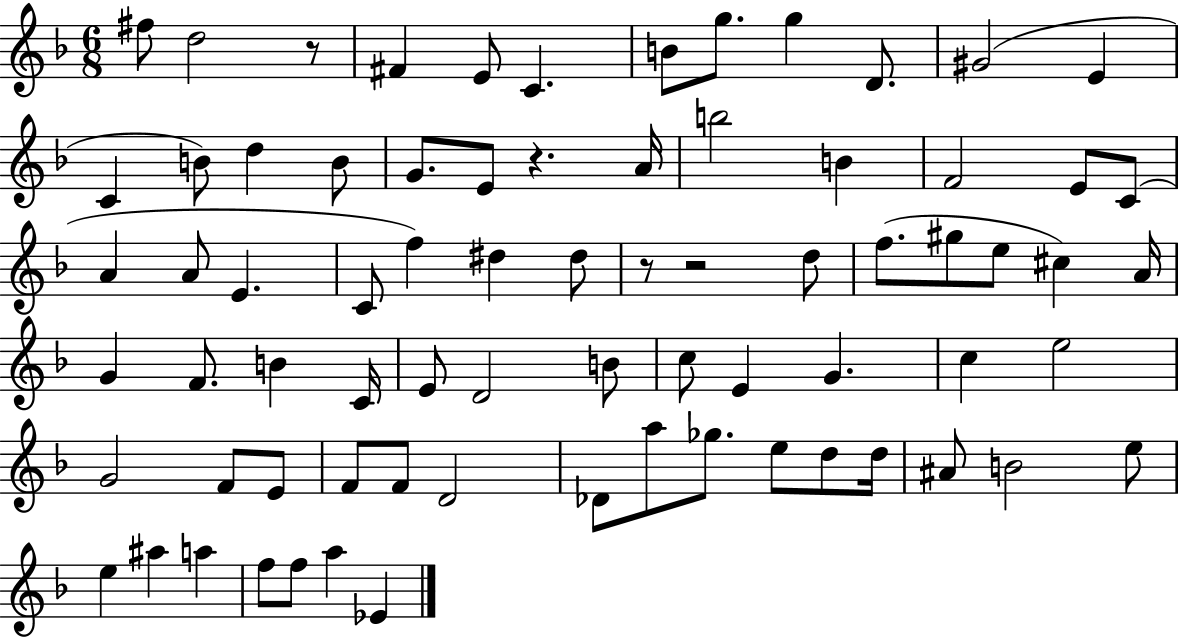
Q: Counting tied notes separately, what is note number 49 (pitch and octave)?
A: G4